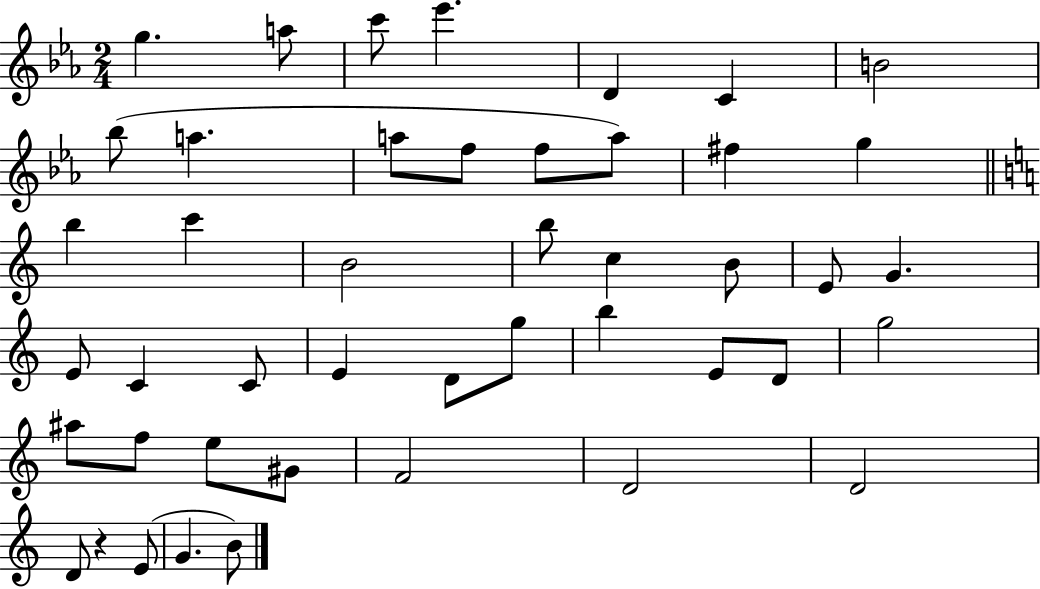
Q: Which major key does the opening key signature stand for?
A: Eb major